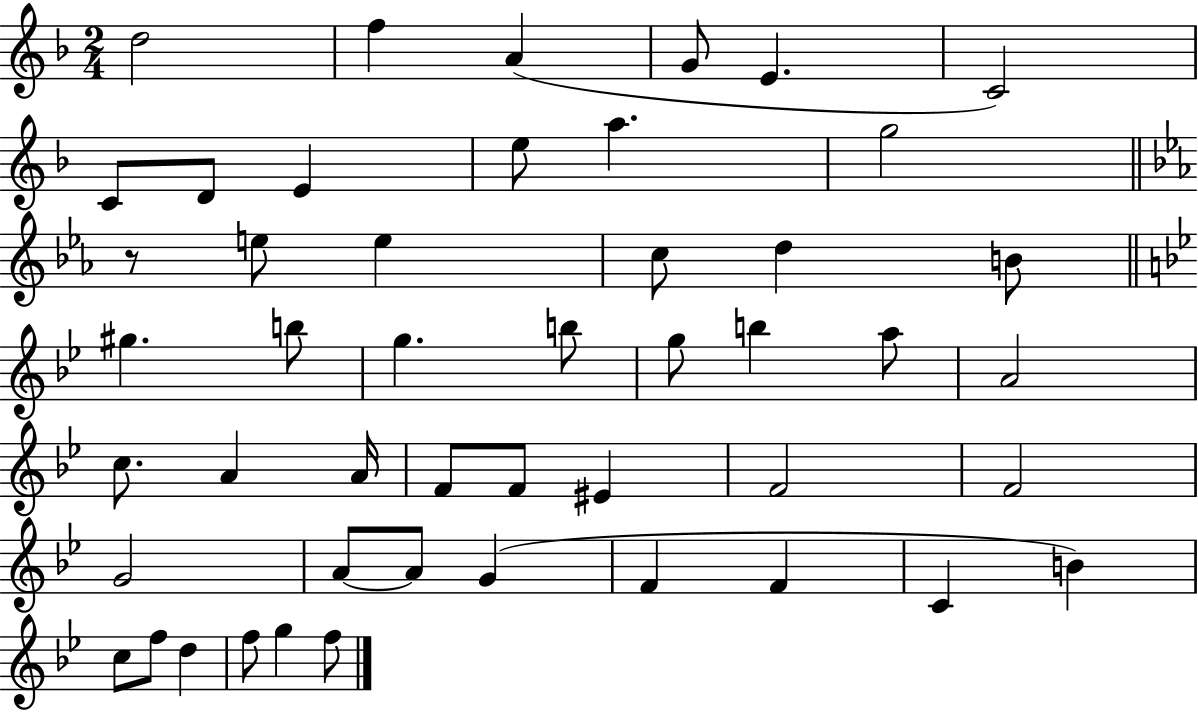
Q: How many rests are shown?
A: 1